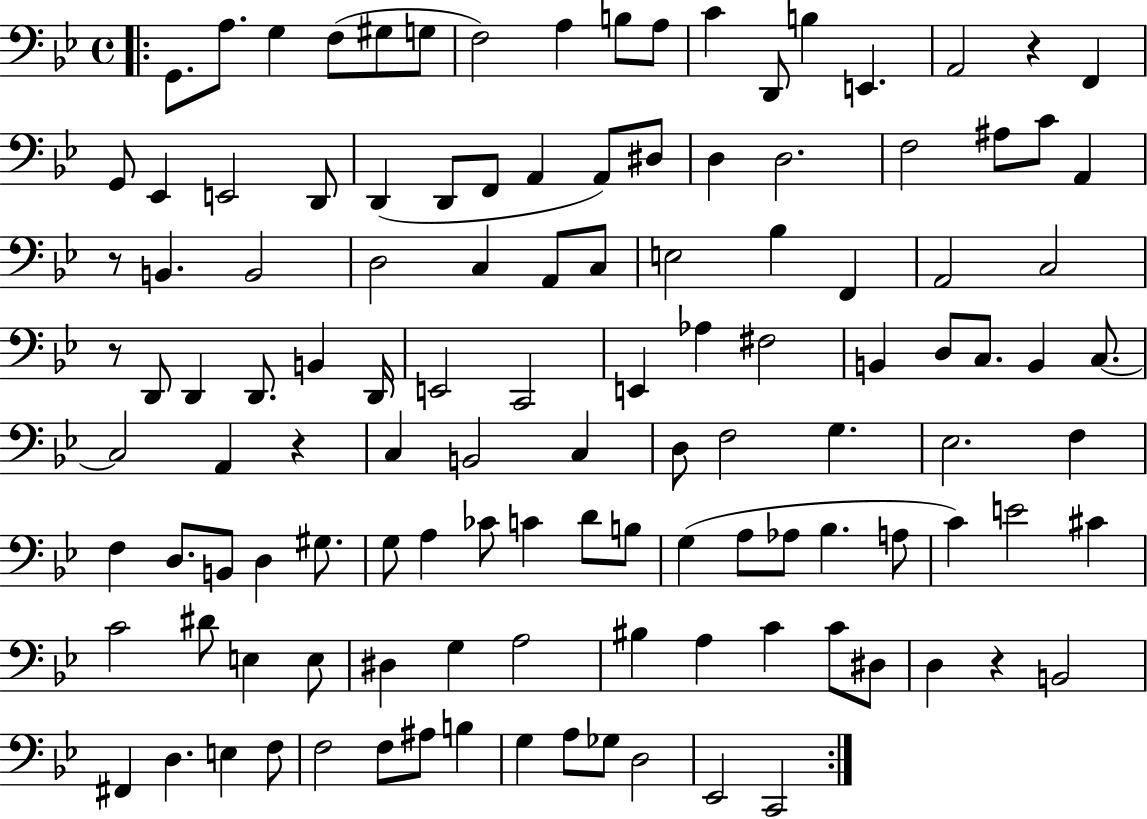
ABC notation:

X:1
T:
M:C
L:1/8
K:Bb clef=bass
|: G,,3/2 A,3/2 G,2 (F, ^G, =G, | F,4) A,2 =B, A, | C2 D,, =B,2 =E,,3 | A,,4 z2 F,,2 |
G,, E,,2 =E,,4 D,, | (D,,2 D,, F,, A,,2 A,,) ^D, | D,2 D,6 | F,4 ^A, C =A,,2 |
z =B,,3 =B,,4 | D,4 C,2 A,, C, | =E,4 B,2 F,,2 | A,,4 C,4 |
z D,, D,,2 D,,3/2 =B,,2 D,,/2 | =E,,4 C,,4 | =E,,2 _A,2 ^F,4 | =B,,2 D, C,3/2 =B,,2 C,3/2- |
C,4 A,,2 z2 | C,2 =B,,4 C,2 | D, F,4 G,3 | E,6 F,2 |
F,2 D,3/2 =B,, D,2 ^G,3/2 | G, A,2 _C =C2 D =B, | (G,2 A, _A, B,3 =A, | C2) =E4 ^C2 |
C4 ^D =E,2 =E, | ^D,2 G,2 A,4 | ^B,2 A,2 C2 C ^D, | D,2 z2 =B,,4 |
^F,,2 D,3 =E,2 =F, | F,4 F, ^A, =B,2 | G,2 A, _G, D,4 | E,,4 C,,4 :|